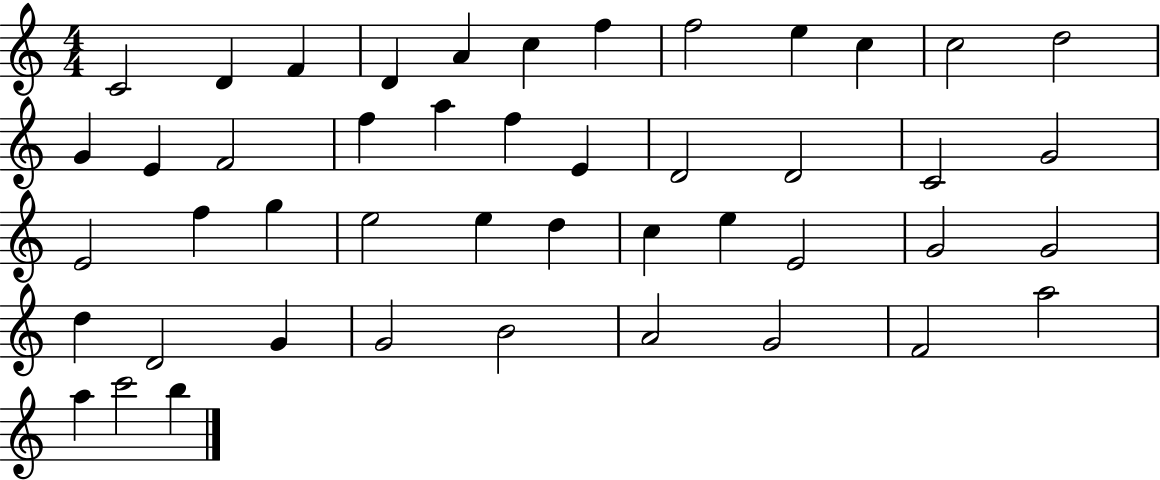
X:1
T:
M:4/4
L:1/8
K:C
C4 D2 F2 | D2 A2 c2 f2 | f4 e2 c2 | c4 d4 |
G2 E2 F4 | f2 a2 f2 E2 | D4 D4 | C4 G4 |
E4 f2 g2 | e4 e2 d2 | c2 e2 E4 | G4 G4 |
d2 D4 G2 | G4 B4 | A4 G4 | F4 a4 |
a2 c'4 b2 |]